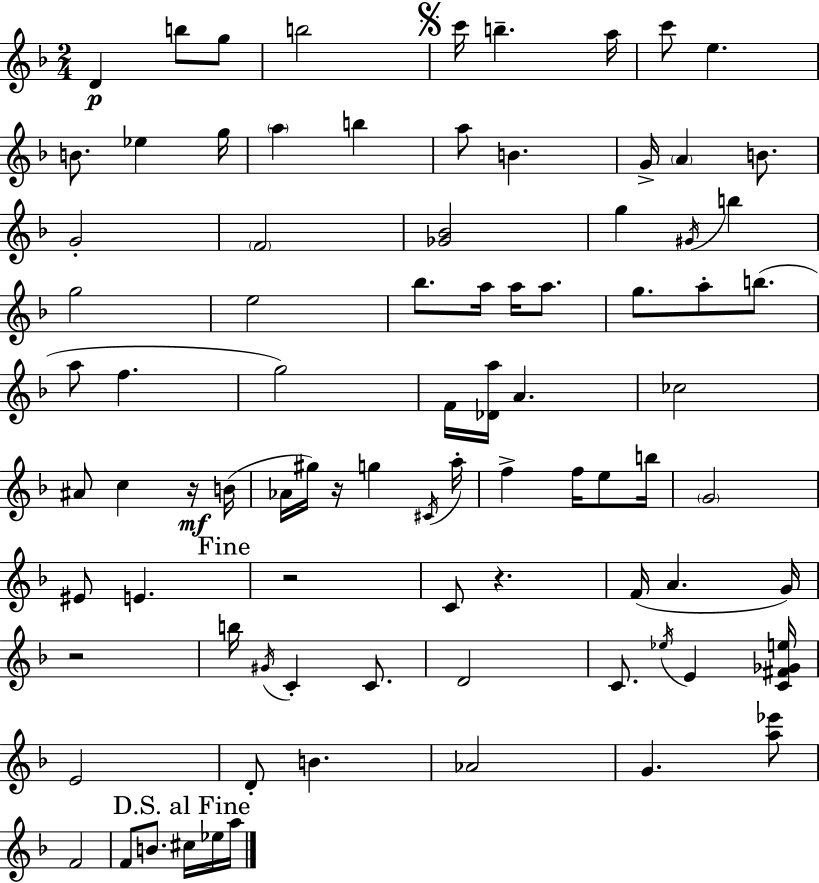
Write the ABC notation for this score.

X:1
T:
M:2/4
L:1/8
K:Dm
!p!D2 =b g | =b4 !segno!| c'/2 !tenuto!=b3 a/2 | c' e3 |
=B3/2 _e2 g/2 | a2 =b2 | a =B3 | !accent!G/2 A2 =B3/2 |
.G4 | F4 | [_GB]4 | g2 {/^G/2} =b2 |
g4 | e4 | b3/2 a/2 a/2 a3/2 | g3/2 .a (=b3/2 |
a f3 | g4) | F/2 [_Da]/2 A3 | _c4 |
^A c2 !mf!z/2 (=B/2 | _A/2 ^g/2) z/2 =g2 {/^C/2} .=a/2 | !accent!f2 f/2 e =b/2 | G4 |
^E =E3 "^Fine"| z4 | C z3 | (F/2 A3 G/2) |
z4 | =b/2 {/^G/2} .C2 C3/2 | D4 | C3/2 {/_e/2} =E2 [C^F_G=e]/2 |
E4 | .D =B3 | _A4 | G3 [a_e'] |
F4 | F =B3/2 ^c/2 _e/2 a/2 "^D.S. al Fine"|]